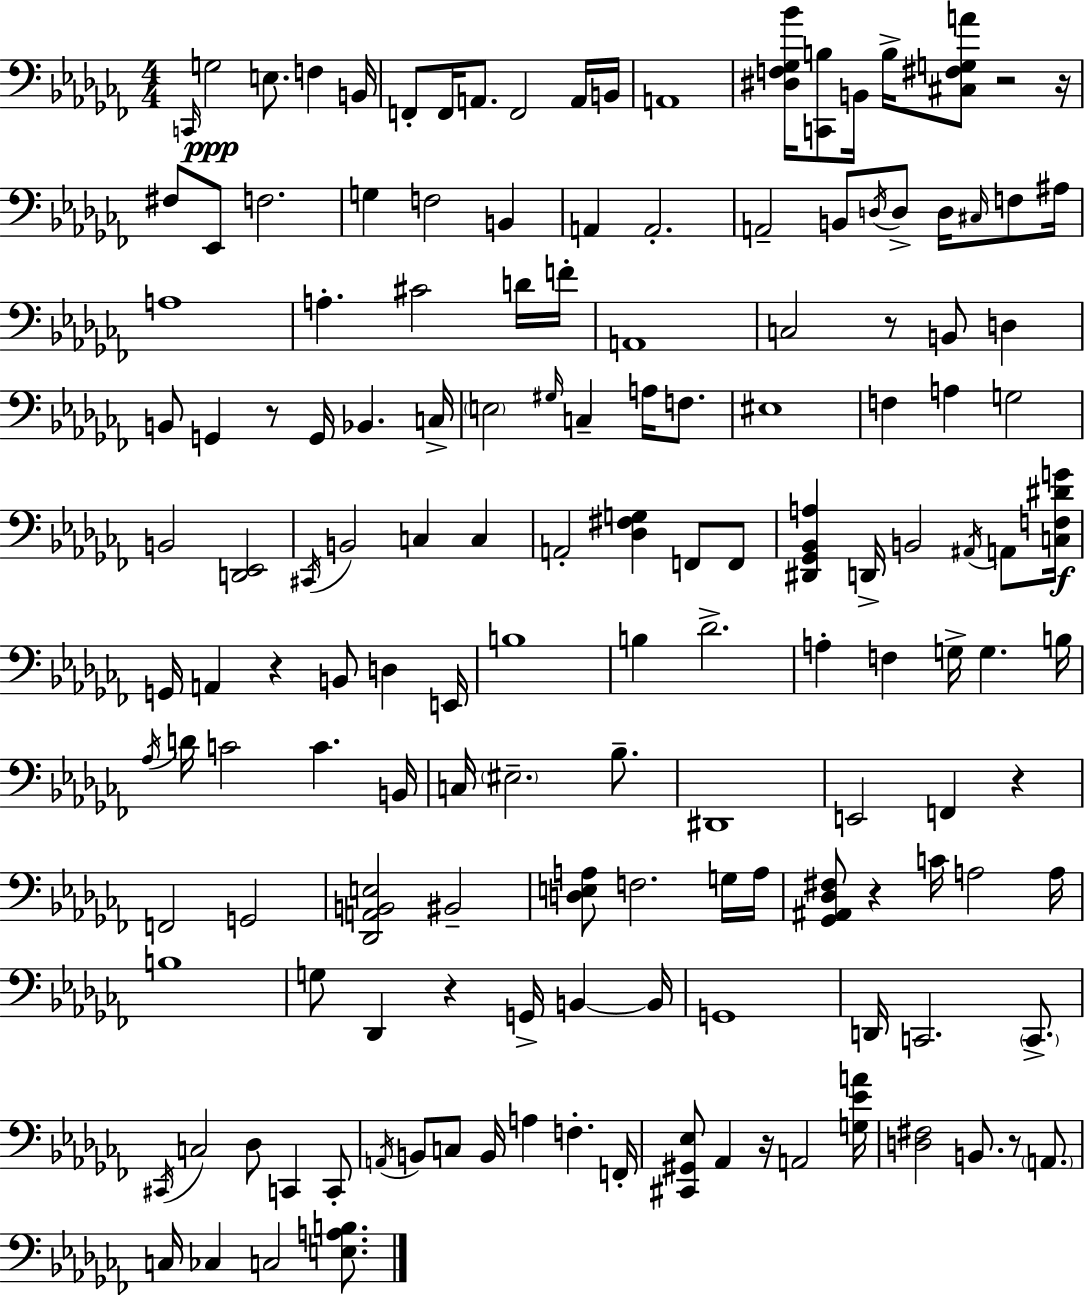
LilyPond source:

{
  \clef bass
  \numericTimeSignature
  \time 4/4
  \key aes \minor
  \grace { c,16 }\ppp g2 e8. f4 b,16 | f,8-. f,16 a,8. f,2 a,16 b,16 | a,1 | <dis f ges bes'>16 <c, b>8 b,16 b16-> <cis fis g a'>8 r2 r16 | \break fis8 ees,8 f2. | g4 f2 b,4 | a,4 a,2.-. | a,2-- b,8 \acciaccatura { d16 } d8-> d16 \grace { cis16 } f8 ais16 | \break a1 | a4.-. cis'2 d'16 f'16-. | a,1 | c2 r8 b,8 d4 | \break b,8 g,4 r8 g,16 bes,4. c16-> | \parenthesize e2 \grace { gis16 } c4-- a16 f8. | eis1 | f4 a4 g2 | \break b,2 <d, ees,>2 | \acciaccatura { cis,16 } b,2 c4 c4 | a,2-. <des fis g>4 f,8 f,8 | <dis, ges, bes, a>4 d,16-> b,2 \acciaccatura { ais,16 } a,8 <c f dis' g'>16\f | \break g,16 a,4 r4 b,8 d4 e,16 | b1 | b4 des'2.-> | a4-. f4 g16-> g4. b16 | \break \acciaccatura { aes16 } d'16 c'2 c'4. b,16 | c16 \parenthesize eis2.-- bes8.-- | dis,1 | e,2 f,4 r4 | \break f,2 g,2 | <des, a, b, e>2 bis,2-- | <d e a>8 f2. g16 a16 | <ges, ais, des fis>8 r4 c'16 a2 a16 | \break b1 | g8 des,4 r4 g,16-> b,4~ b,16 | g,1 | d,16 c,2. \parenthesize c,8.-> | \break \acciaccatura { cis,16 } c2 des8 c,4 c,8-. | \acciaccatura { a,16 } b,8 c8 b,16 a4 f4.-. f,16-. | <cis, gis, ees>8 aes,4 r16 a,2 <g ees' a'>16 | <d fis>2 b,8. r8 \parenthesize a,8. | \break c16 ces4 c2 <e a b>8. | \bar "|."
}